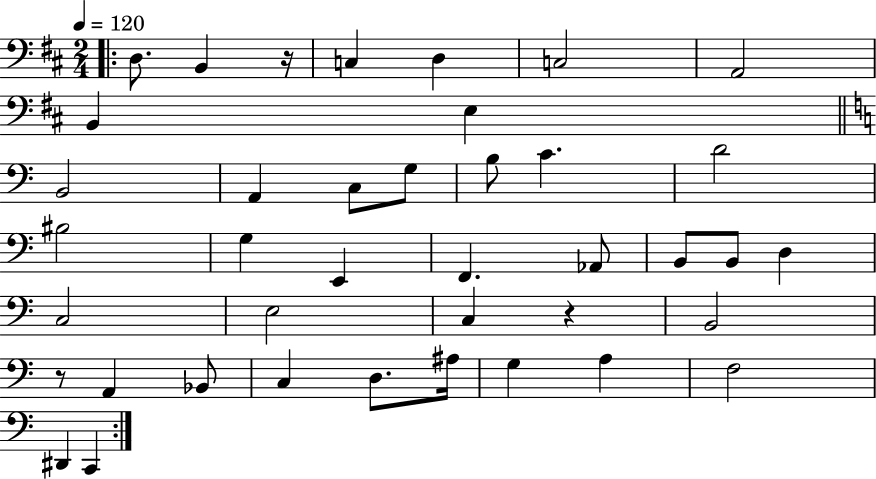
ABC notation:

X:1
T:
M:2/4
L:1/8
Q:1/4=120
K:D clef=bass
|: D,3/2 B,,2 z/2 | =C,2 D,2 | =C,4 | A,,4 |
B,,2 E,2 ||
K:C clef=bass
B,,4 | A,,2 C, G, | B, C3 | D4 |
^B,4 | G,2 E,,2 | F,,3 _A,, | B,, B,, D,2 |
C,4 | E,4 | C,2 z2 | B,,4 |
z A,,2 _B,, | C,2 D,3/2 ^A,/2 | G,2 A,2 | F,4 |
^D,,2 C,,2 :|